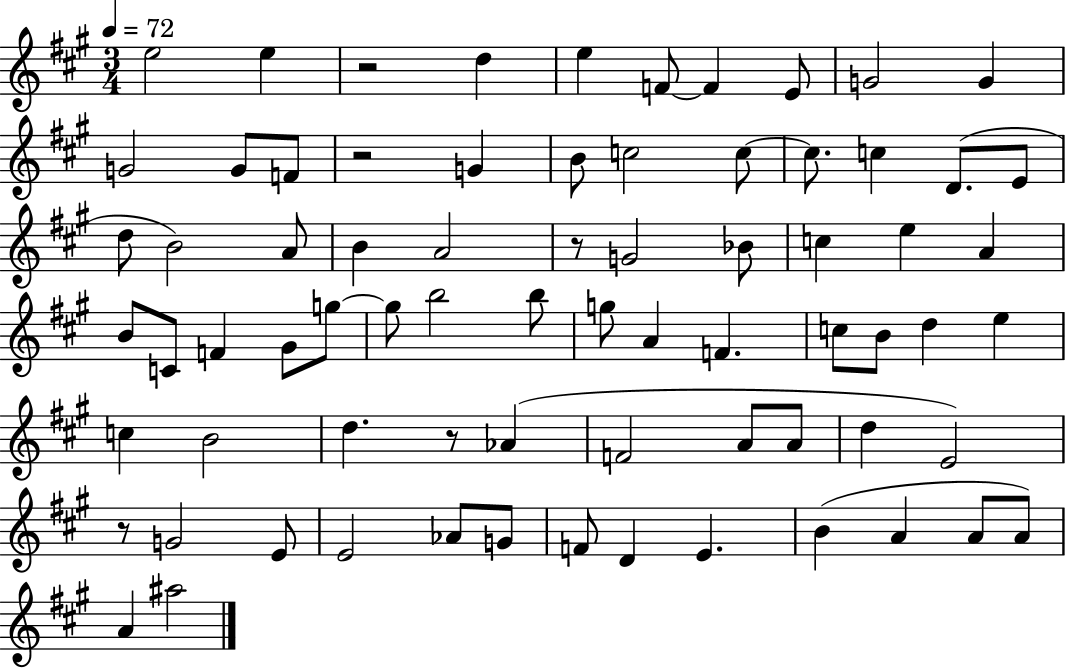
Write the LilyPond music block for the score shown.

{
  \clef treble
  \numericTimeSignature
  \time 3/4
  \key a \major
  \tempo 4 = 72
  e''2 e''4 | r2 d''4 | e''4 f'8~ f'4 e'8 | g'2 g'4 | \break g'2 g'8 f'8 | r2 g'4 | b'8 c''2 c''8~ | c''8. c''4 d'8.( e'8 | \break d''8 b'2) a'8 | b'4 a'2 | r8 g'2 bes'8 | c''4 e''4 a'4 | \break b'8 c'8 f'4 gis'8 g''8~ | g''8 b''2 b''8 | g''8 a'4 f'4. | c''8 b'8 d''4 e''4 | \break c''4 b'2 | d''4. r8 aes'4( | f'2 a'8 a'8 | d''4 e'2) | \break r8 g'2 e'8 | e'2 aes'8 g'8 | f'8 d'4 e'4. | b'4( a'4 a'8 a'8) | \break a'4 ais''2 | \bar "|."
}